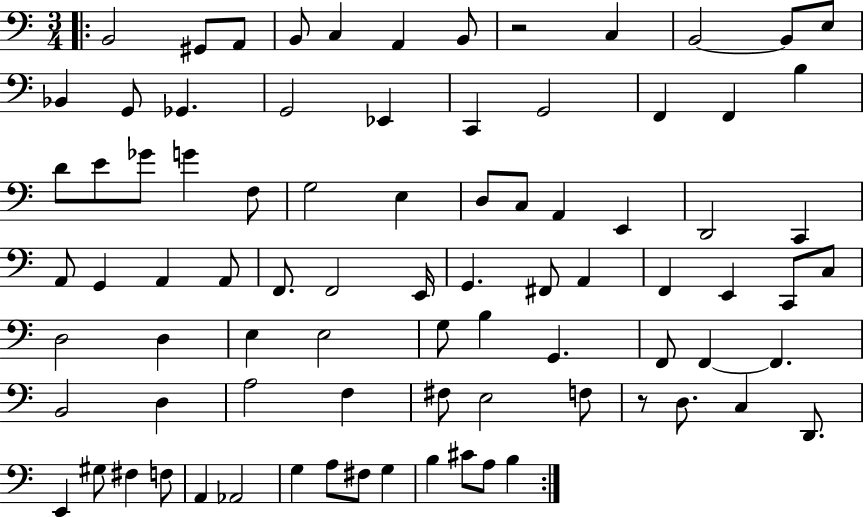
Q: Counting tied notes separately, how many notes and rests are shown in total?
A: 84